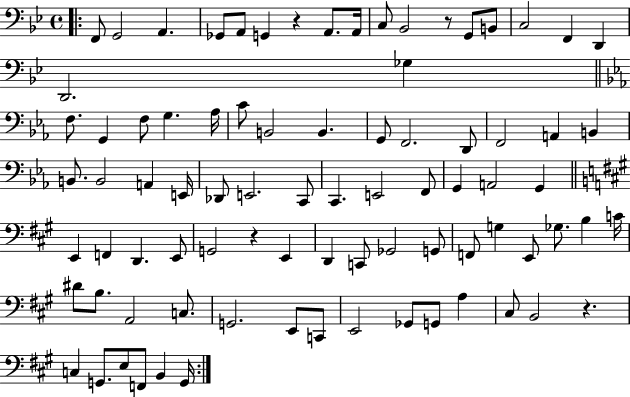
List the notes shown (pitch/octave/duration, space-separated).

F2/e G2/h A2/q. Gb2/e A2/e G2/q R/q A2/e. A2/s C3/e Bb2/h R/e G2/e B2/e C3/h F2/q D2/q D2/h. Gb3/q F3/e. G2/q F3/e G3/q. Ab3/s C4/e B2/h B2/q. G2/e F2/h. D2/e F2/h A2/q B2/q B2/e. B2/h A2/q E2/s Db2/e E2/h. C2/e C2/q. E2/h F2/e G2/q A2/h G2/q E2/q F2/q D2/q. E2/e G2/h R/q E2/q D2/q C2/e Gb2/h G2/e F2/e G3/q E2/e Gb3/e. B3/q C4/s D#4/e B3/e. A2/h C3/e. G2/h. E2/e C2/e E2/h Gb2/e G2/e A3/q C#3/e B2/h R/q. C3/q G2/e. E3/e F2/e B2/q G2/s